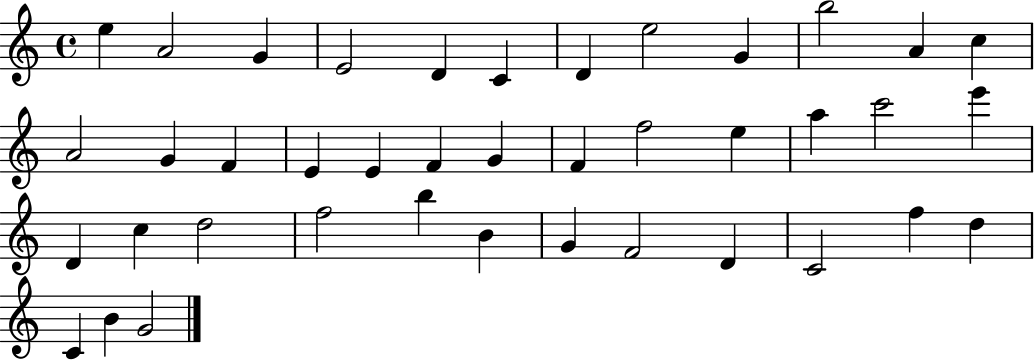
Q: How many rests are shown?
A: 0